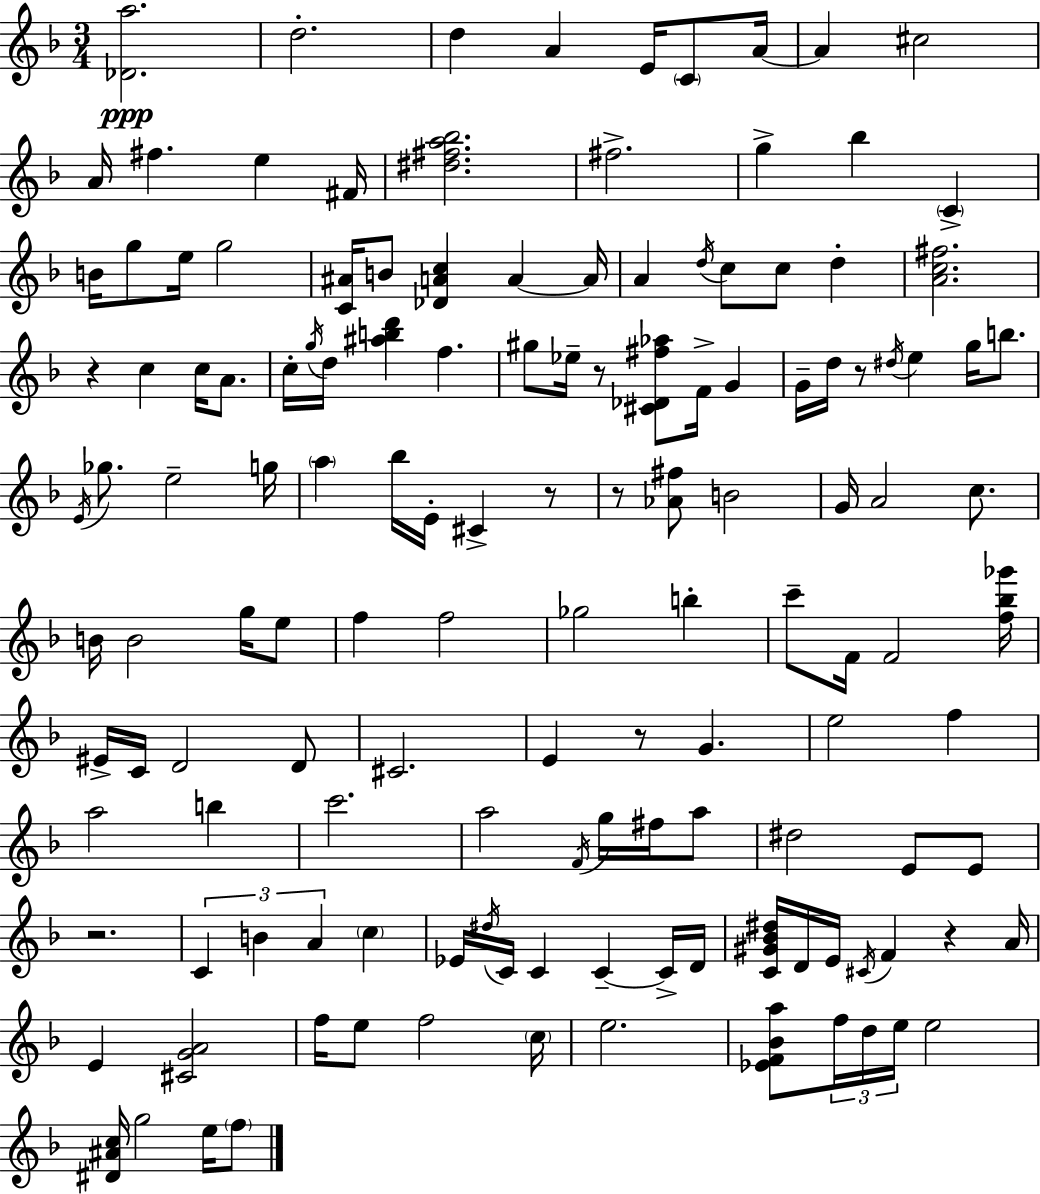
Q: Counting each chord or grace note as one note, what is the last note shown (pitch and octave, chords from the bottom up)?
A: F5